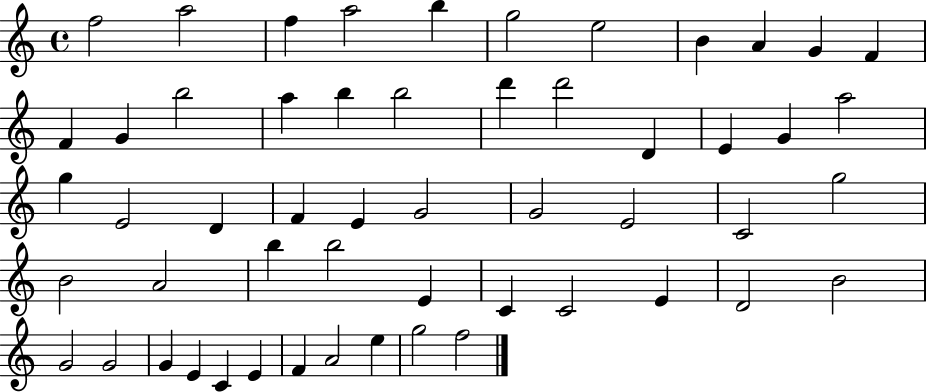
{
  \clef treble
  \time 4/4
  \defaultTimeSignature
  \key c \major
  f''2 a''2 | f''4 a''2 b''4 | g''2 e''2 | b'4 a'4 g'4 f'4 | \break f'4 g'4 b''2 | a''4 b''4 b''2 | d'''4 d'''2 d'4 | e'4 g'4 a''2 | \break g''4 e'2 d'4 | f'4 e'4 g'2 | g'2 e'2 | c'2 g''2 | \break b'2 a'2 | b''4 b''2 e'4 | c'4 c'2 e'4 | d'2 b'2 | \break g'2 g'2 | g'4 e'4 c'4 e'4 | f'4 a'2 e''4 | g''2 f''2 | \break \bar "|."
}